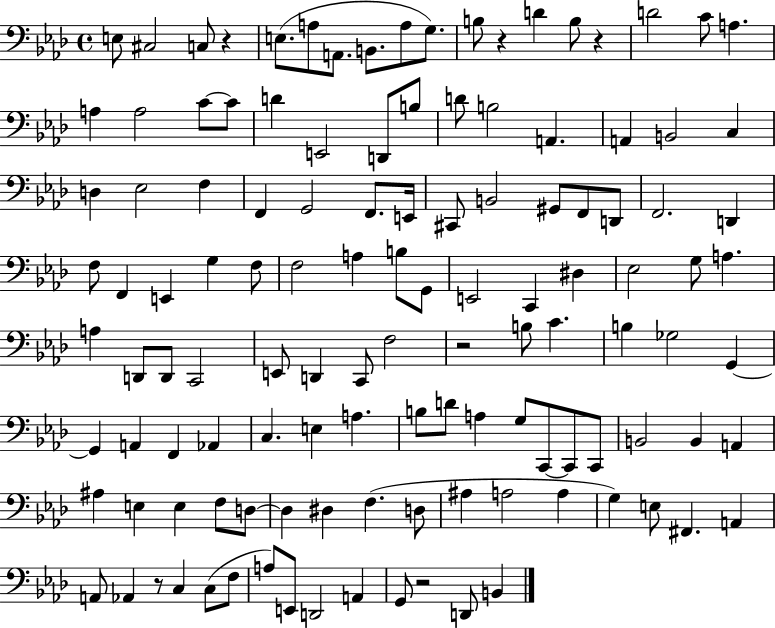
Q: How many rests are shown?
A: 6